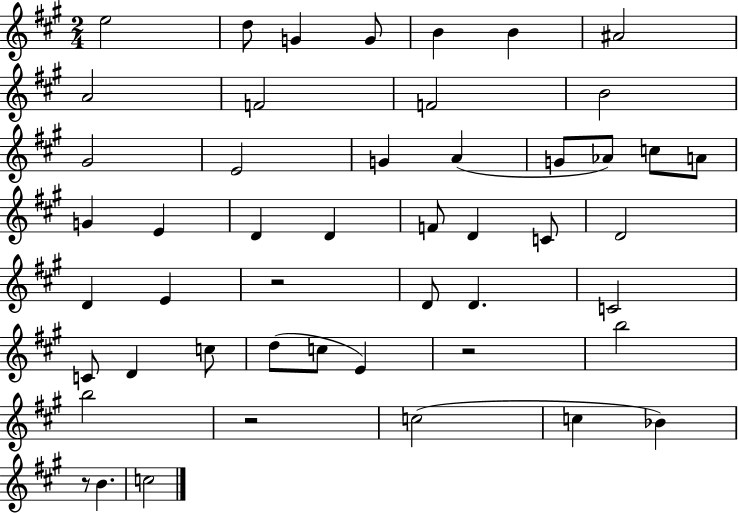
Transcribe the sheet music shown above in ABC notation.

X:1
T:
M:2/4
L:1/8
K:A
e4 | d =G2 =G | B2 B2 | ^A4 |
A4 | =F4 | =F4 | B4 |
G4 | E4 | =G2 (A2 | =G _A) =c =A |
=G2 E2 | D2 D2 | =F D2 =C | D4 |
D2 E2 | z4 | D D3 | =C4 |
=C D2 =c | (d =c E2) | z4 | b4 |
b4 | z4 | (=c4 | =c2 _B2) |
z B3 | =c4 |]